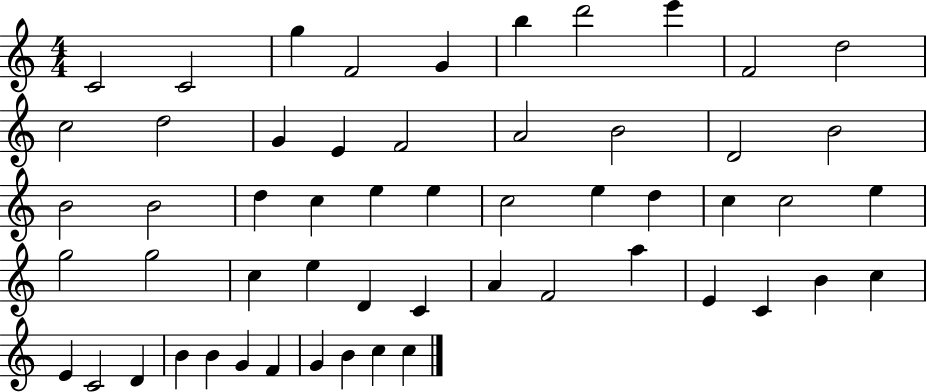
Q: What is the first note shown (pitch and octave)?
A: C4